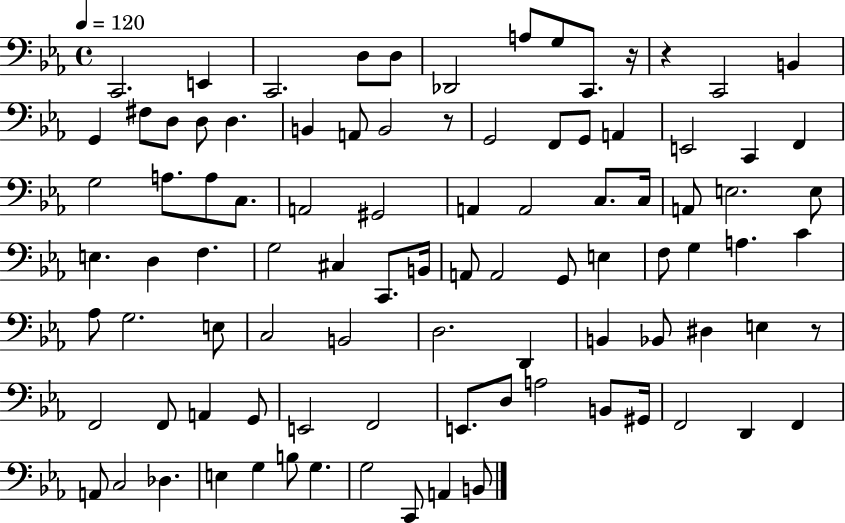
X:1
T:
M:C
L:1/8
Q:1/4=120
K:Eb clef=bass
C,,6 =E,,2 | C,,6 D, D, | _D,,4 =A, G, C,,3/2 z/2 | z2 C,,4 =B,,2 |
G,,2 ^F, D, D, D,3 | =B,,2 =A,, =B,,4 z | G,,4 F,, G,, =A,,2 | =E,,4 C,,2 F,,2 |
G,4 =A,3/2 =A, C,3/2 | =A,,4 ^G,,4 | =A,,2 =A,,4 C,3/2 C,/2 | =A,, =E,6 =E, |
=E,3 D,2 F,3 | G,4 ^C,2 =C,,3/2 =B,,/2 | =A,, =A,,4 G,, =E,2 | F, G,2 =A,3 C2 |
A, G,6 =E, | C,4 =B,,4 | D,6 D,,2 | =B,,2 _B,, ^D,2 =E,2 z |
F,,4 F,, =A,,2 G,, | =E,,4 F,,4 | =E,,3/2 D, =A,4 =B,, ^G,,/2 | F,,4 D,,2 F,,2 |
=A,, C,4 _D,3 | =E,2 G,2 =B, G,3 | G,4 C,, =A,,2 =B,, |]